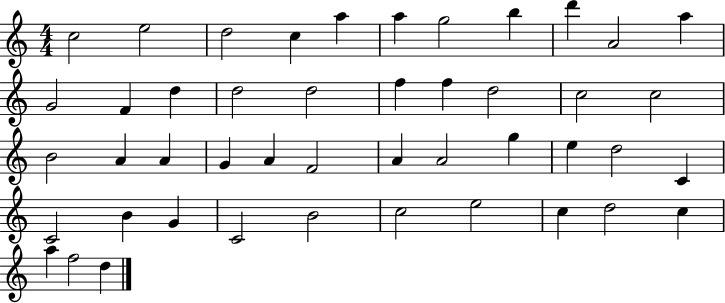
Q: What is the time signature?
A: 4/4